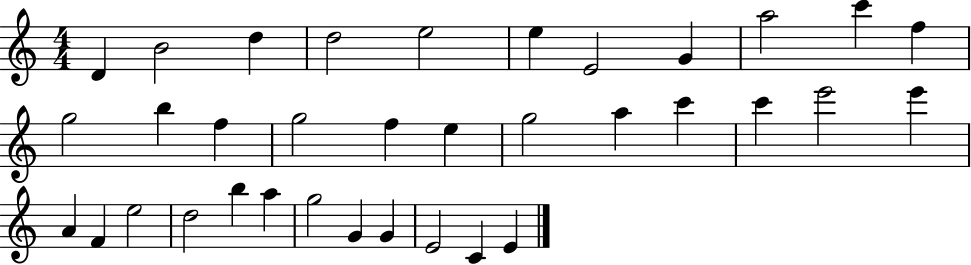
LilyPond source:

{
  \clef treble
  \numericTimeSignature
  \time 4/4
  \key c \major
  d'4 b'2 d''4 | d''2 e''2 | e''4 e'2 g'4 | a''2 c'''4 f''4 | \break g''2 b''4 f''4 | g''2 f''4 e''4 | g''2 a''4 c'''4 | c'''4 e'''2 e'''4 | \break a'4 f'4 e''2 | d''2 b''4 a''4 | g''2 g'4 g'4 | e'2 c'4 e'4 | \break \bar "|."
}